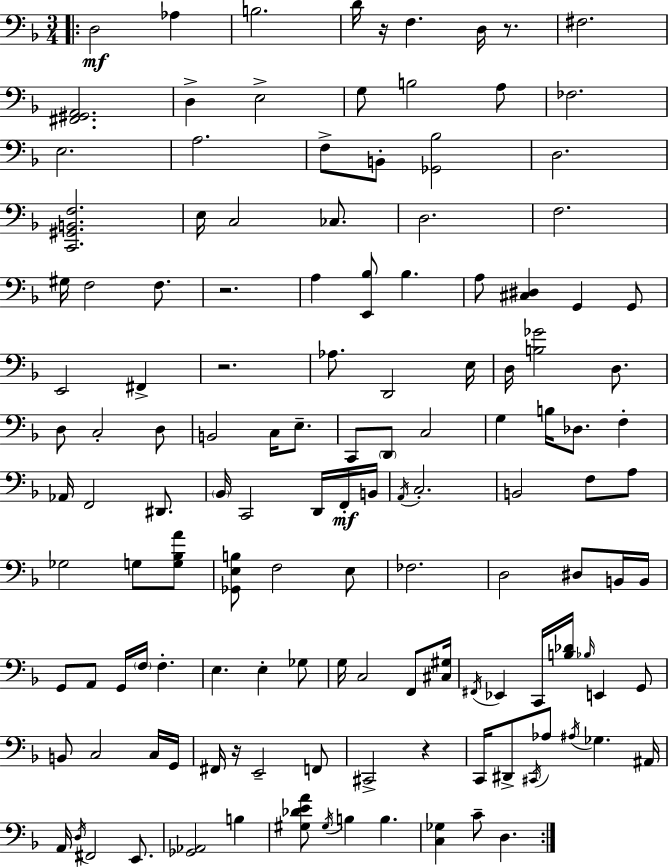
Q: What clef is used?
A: bass